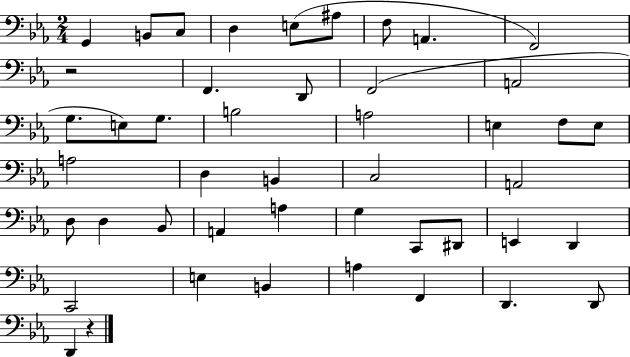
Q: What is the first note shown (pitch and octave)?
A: G2